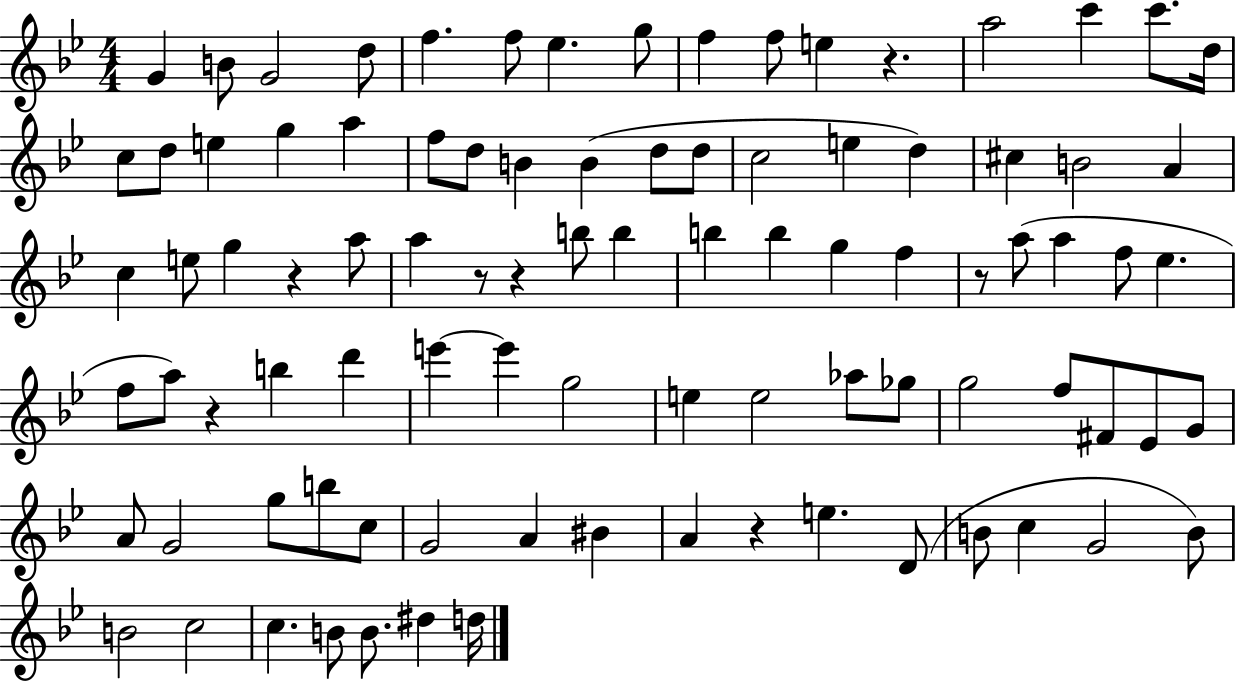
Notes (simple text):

G4/q B4/e G4/h D5/e F5/q. F5/e Eb5/q. G5/e F5/q F5/e E5/q R/q. A5/h C6/q C6/e. D5/s C5/e D5/e E5/q G5/q A5/q F5/e D5/e B4/q B4/q D5/e D5/e C5/h E5/q D5/q C#5/q B4/h A4/q C5/q E5/e G5/q R/q A5/e A5/q R/e R/q B5/e B5/q B5/q B5/q G5/q F5/q R/e A5/e A5/q F5/e Eb5/q. F5/e A5/e R/q B5/q D6/q E6/q E6/q G5/h E5/q E5/h Ab5/e Gb5/e G5/h F5/e F#4/e Eb4/e G4/e A4/e G4/h G5/e B5/e C5/e G4/h A4/q B#4/q A4/q R/q E5/q. D4/e B4/e C5/q G4/h B4/e B4/h C5/h C5/q. B4/e B4/e. D#5/q D5/s